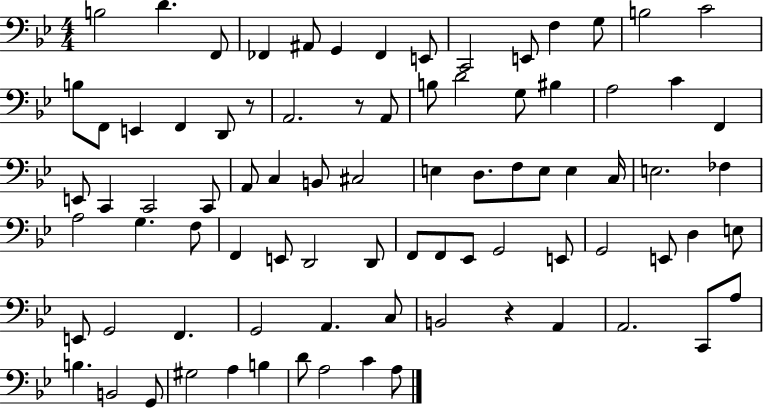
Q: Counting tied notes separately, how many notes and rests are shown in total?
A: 84